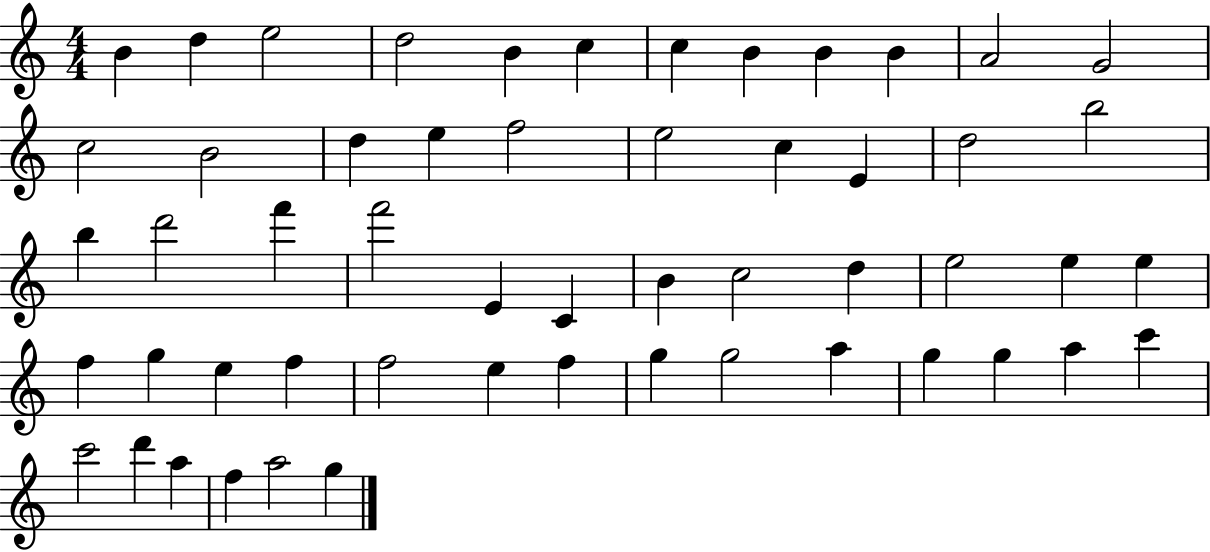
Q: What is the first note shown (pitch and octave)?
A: B4